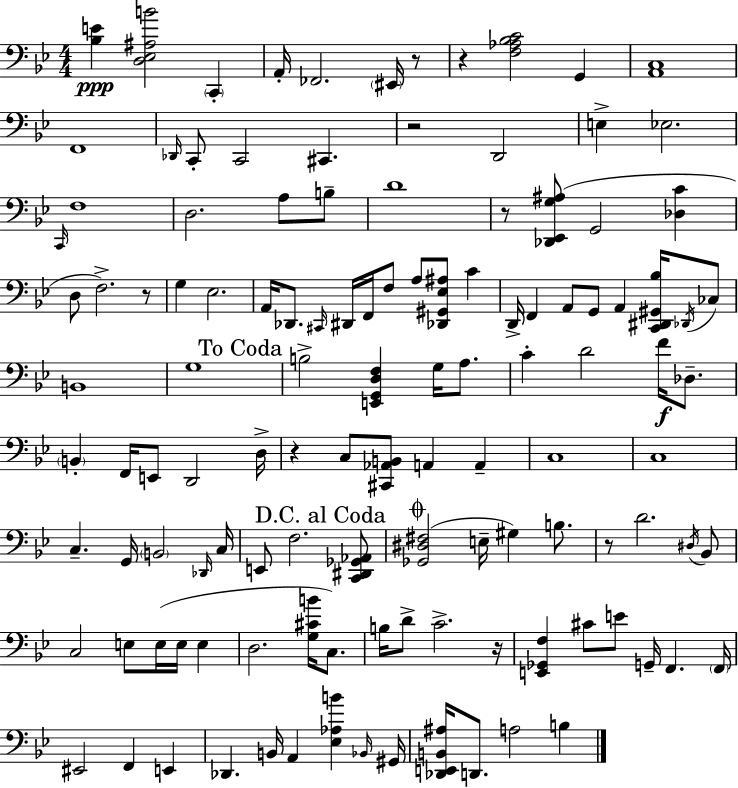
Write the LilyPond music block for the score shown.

{
  \clef bass
  \numericTimeSignature
  \time 4/4
  \key g \minor
  <bes e'>4\ppp <d ees ais b'>2 \parenthesize c,4-. | a,16-. fes,2. \parenthesize eis,16 r8 | r4 <f aes bes c'>2 g,4 | <a, c>1 | \break f,1 | \grace { des,16 } c,8-. c,2 cis,4. | r2 d,2 | e4-> ees2. | \break \grace { c,16 } f1 | d2. a8 b8-- | d'1 | r8 <des, ees, g ais>8( g,2 <des c'>4 | \break d8 f2.->) r8 | g4 ees2. | a,16 des,8. \grace { cis,16 } dis,16 f,16 f8 a8 <des, gis, ees ais>8 c'4 | d,16-> f,4 a,8 g,8 a,4 <c, dis, gis, bes>16 \acciaccatura { des,16 } ces8 | \break b,1 | g1 | \once \override Score.RehearsalMark.break-visibility = #begin-of-line-invisible \once \override Score.RehearsalMark.self-alignment-X = #RIGHT \mark "To Coda" b2-> <e, g, d f>4 g16 a8. | c'4-. d'2 f'16\f des8.-- | \break \parenthesize b,4-. f,16 e,8 d,2 d16-> | r4 c8 <cis, aes, b,>8 a,4 a,4-- | c1 | c1 | \break c4.-- g,16 \parenthesize b,2 \grace { des,16 } c16 | e,8 f2. <c, dis, ges, aes,>8 | \once \override Score.RehearsalMark.break-visibility = #begin-of-line-invisible \once \override Score.RehearsalMark.self-alignment-X = #RIGHT \mark "D.C. al Coda" <>^\markup { \musicglyph "scripts.coda" } <ges, dis fis>2( e16-- gis4) b8. | r8 d'2. \acciaccatura { dis16 } bes,8 | \break c2 e8 e16( e16 e4 | d2. <g cis' b'>16 c8.) | b16 d'8-> c'2.-> r16 | <e, ges, f>4 cis'8 e'8 g,16-- f,4. \parenthesize f,16 | \break eis,2 f,4 e,4 | des,4. b,16 a,4 <ees aes b'>4 \grace { bes,16 } gis,16 | <des, e, b, ais>16 d,8. a2 b4 | \bar "|."
}